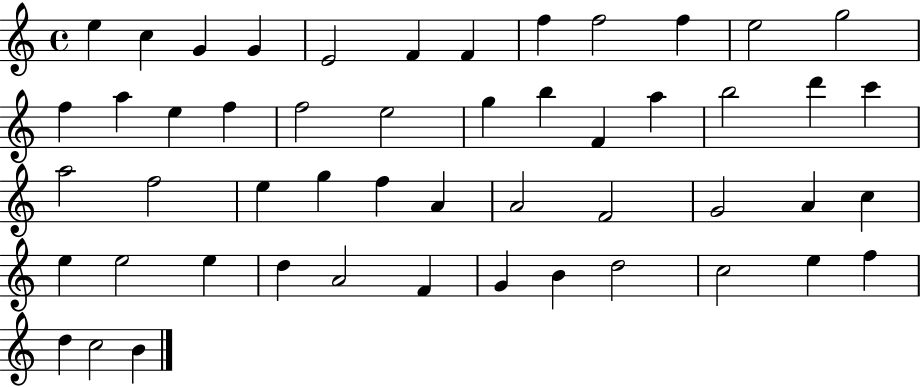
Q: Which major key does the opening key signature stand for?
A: C major